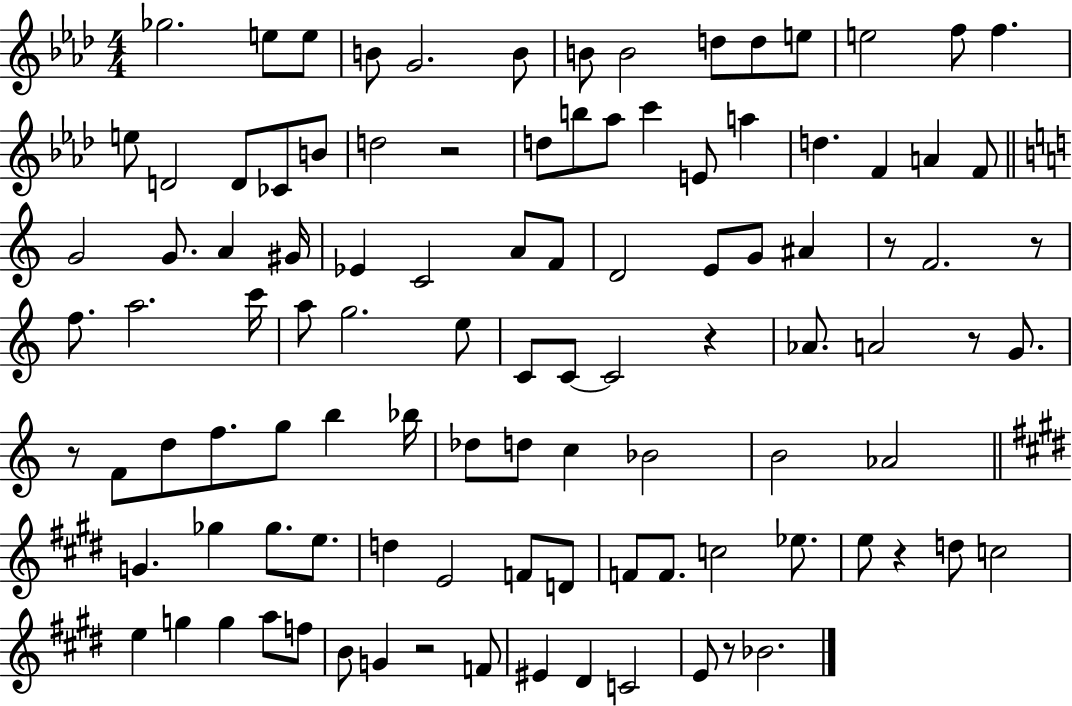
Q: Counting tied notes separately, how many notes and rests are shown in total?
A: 104